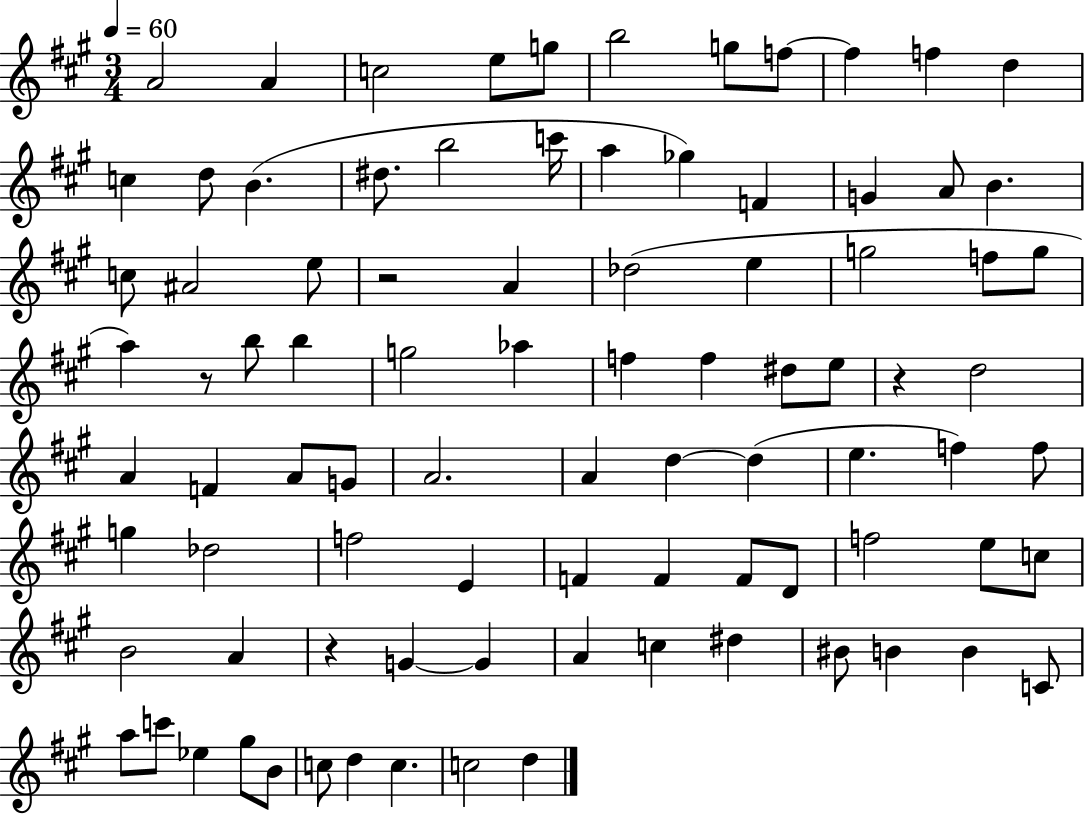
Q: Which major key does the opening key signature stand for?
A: A major